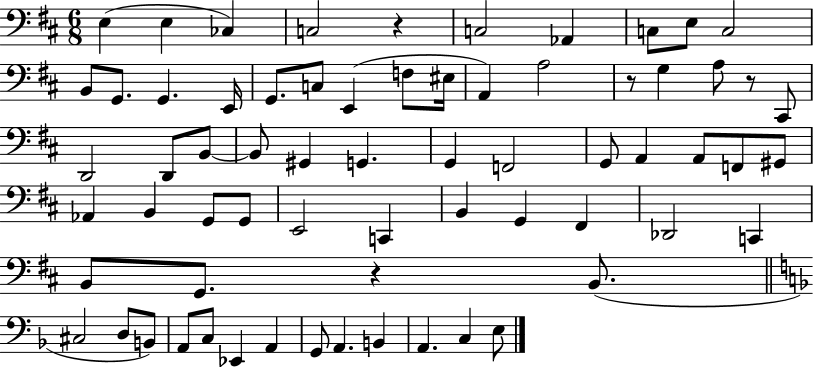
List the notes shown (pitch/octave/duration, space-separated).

E3/q E3/q Cb3/q C3/h R/q C3/h Ab2/q C3/e E3/e C3/h B2/e G2/e. G2/q. E2/s G2/e. C3/e E2/q F3/e E#3/s A2/q A3/h R/e G3/q A3/e R/e C#2/e D2/h D2/e B2/e B2/e G#2/q G2/q. G2/q F2/h G2/e A2/q A2/e F2/e G#2/e Ab2/q B2/q G2/e G2/e E2/h C2/q B2/q G2/q F#2/q Db2/h C2/q B2/e G2/e. R/q B2/e. C#3/h D3/e B2/e A2/e C3/e Eb2/q A2/q G2/e A2/q. B2/q A2/q. C3/q E3/e